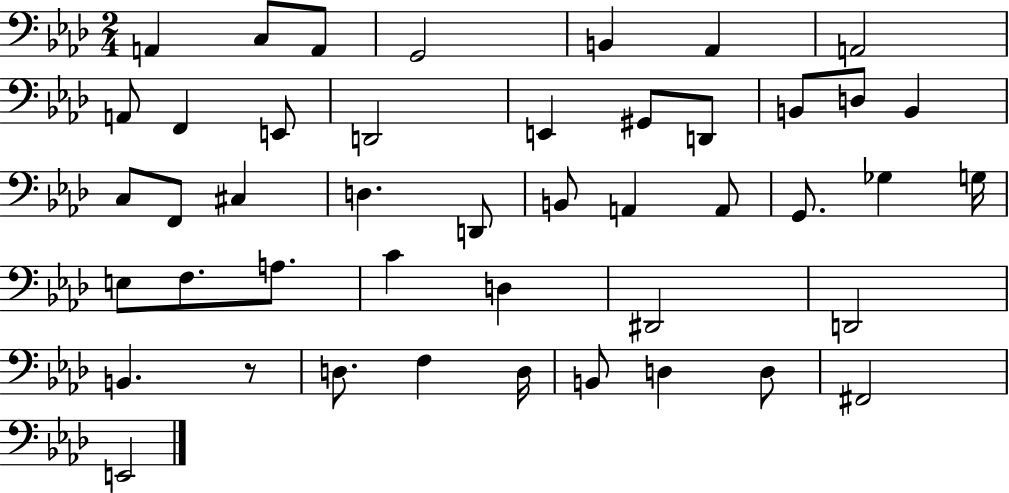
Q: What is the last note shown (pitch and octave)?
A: E2